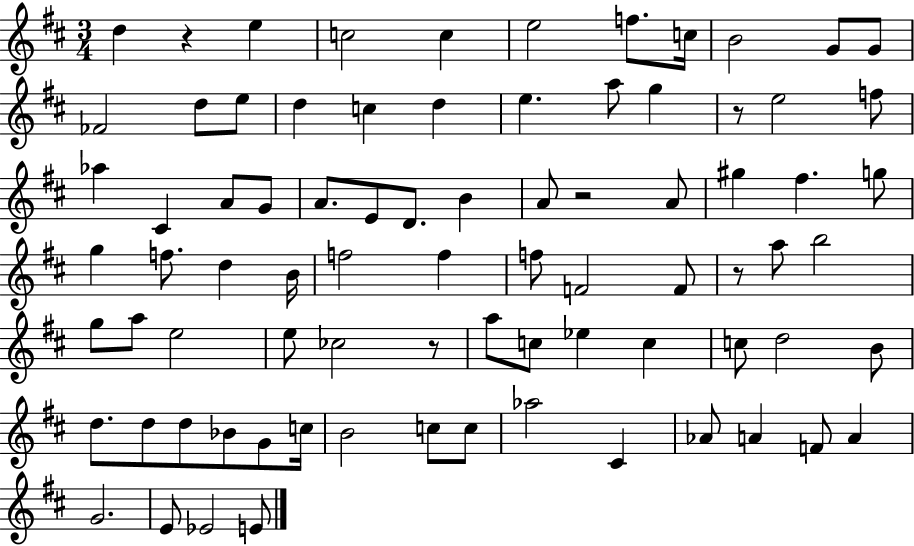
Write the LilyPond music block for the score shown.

{
  \clef treble
  \numericTimeSignature
  \time 3/4
  \key d \major
  d''4 r4 e''4 | c''2 c''4 | e''2 f''8. c''16 | b'2 g'8 g'8 | \break fes'2 d''8 e''8 | d''4 c''4 d''4 | e''4. a''8 g''4 | r8 e''2 f''8 | \break aes''4 cis'4 a'8 g'8 | a'8. e'8 d'8. b'4 | a'8 r2 a'8 | gis''4 fis''4. g''8 | \break g''4 f''8. d''4 b'16 | f''2 f''4 | f''8 f'2 f'8 | r8 a''8 b''2 | \break g''8 a''8 e''2 | e''8 ces''2 r8 | a''8 c''8 ees''4 c''4 | c''8 d''2 b'8 | \break d''8. d''8 d''8 bes'8 g'8 c''16 | b'2 c''8 c''8 | aes''2 cis'4 | aes'8 a'4 f'8 a'4 | \break g'2. | e'8 ees'2 e'8 | \bar "|."
}